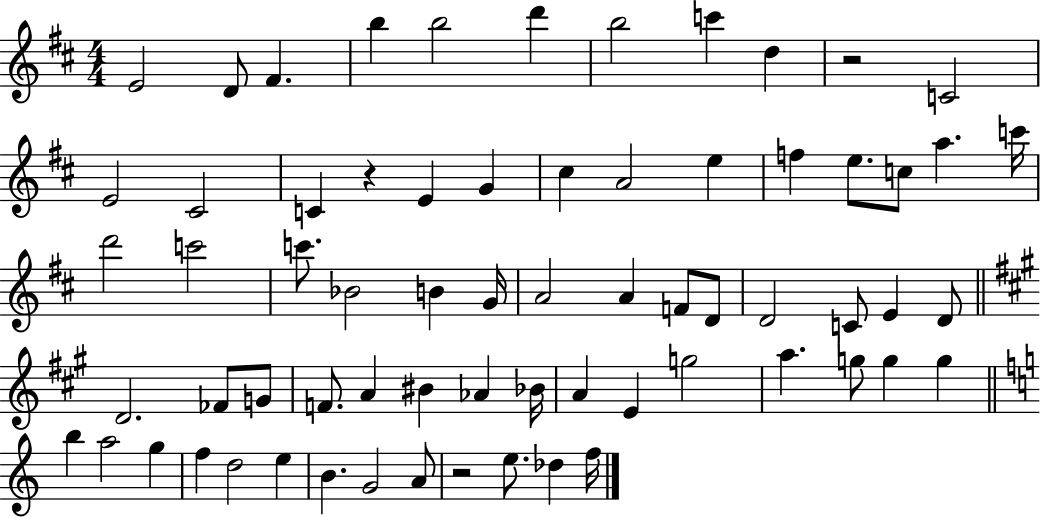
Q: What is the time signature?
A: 4/4